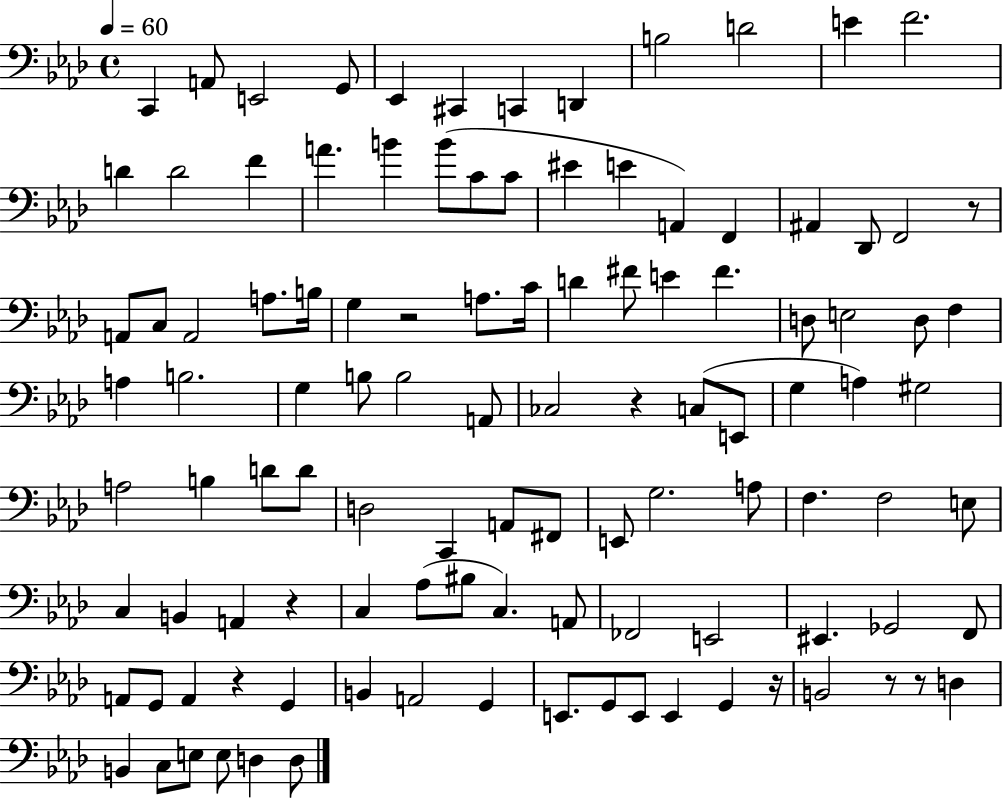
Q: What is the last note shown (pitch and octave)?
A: D3